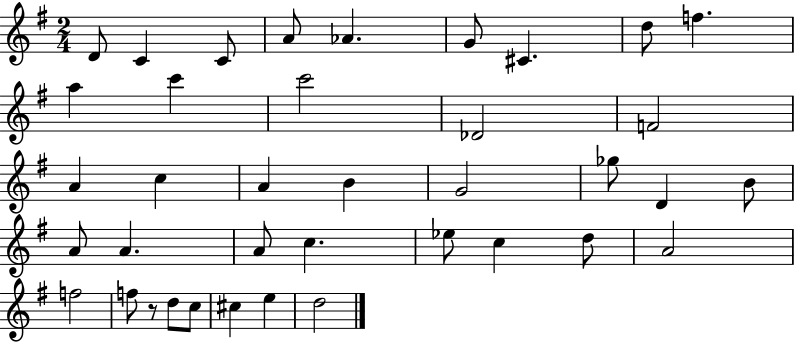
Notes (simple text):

D4/e C4/q C4/e A4/e Ab4/q. G4/e C#4/q. D5/e F5/q. A5/q C6/q C6/h Db4/h F4/h A4/q C5/q A4/q B4/q G4/h Gb5/e D4/q B4/e A4/e A4/q. A4/e C5/q. Eb5/e C5/q D5/e A4/h F5/h F5/e R/e D5/e C5/e C#5/q E5/q D5/h